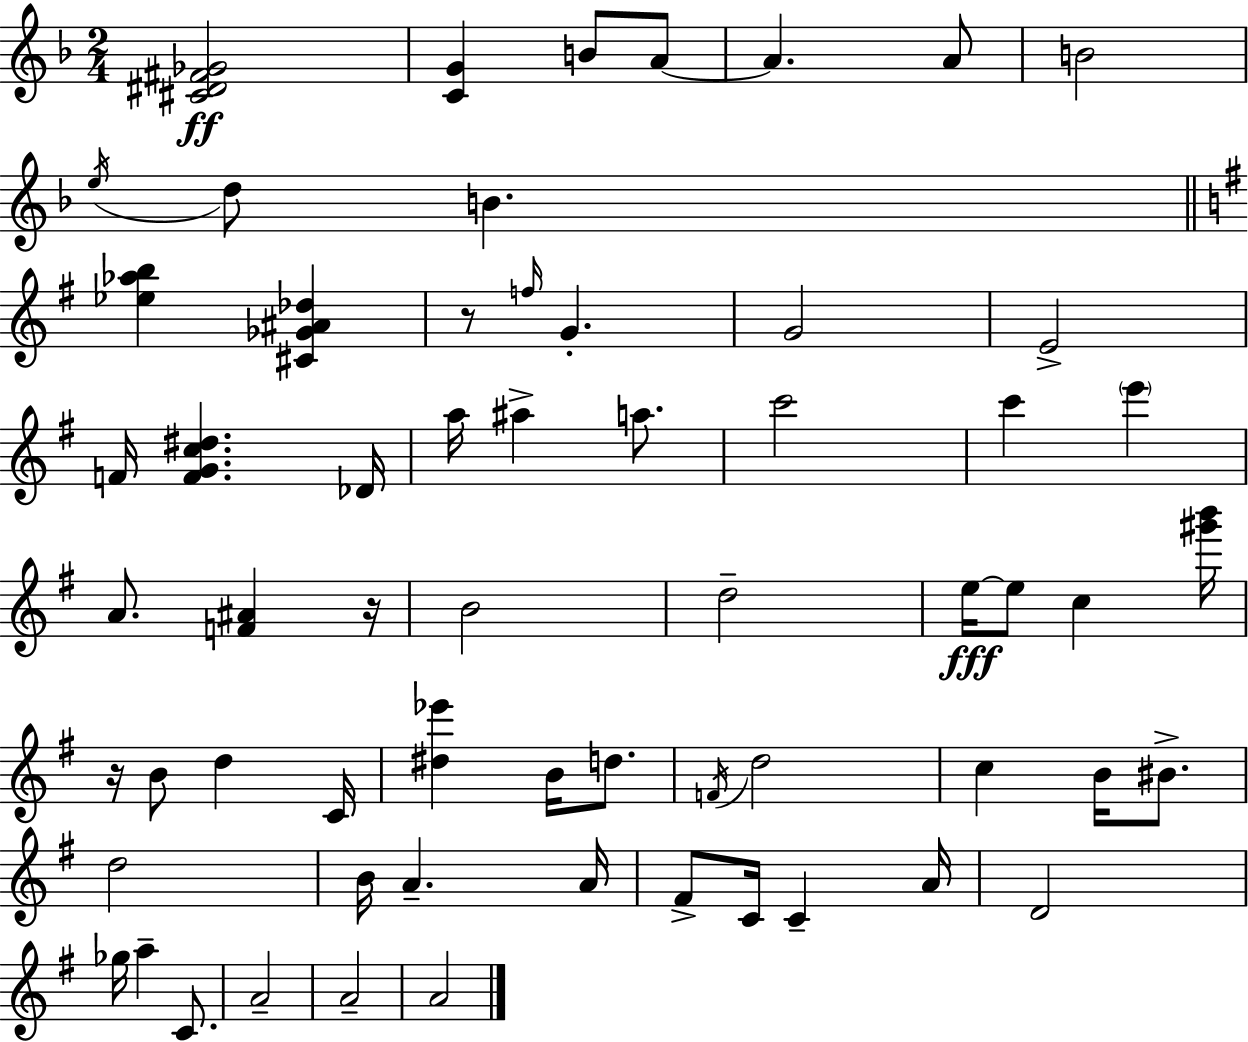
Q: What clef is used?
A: treble